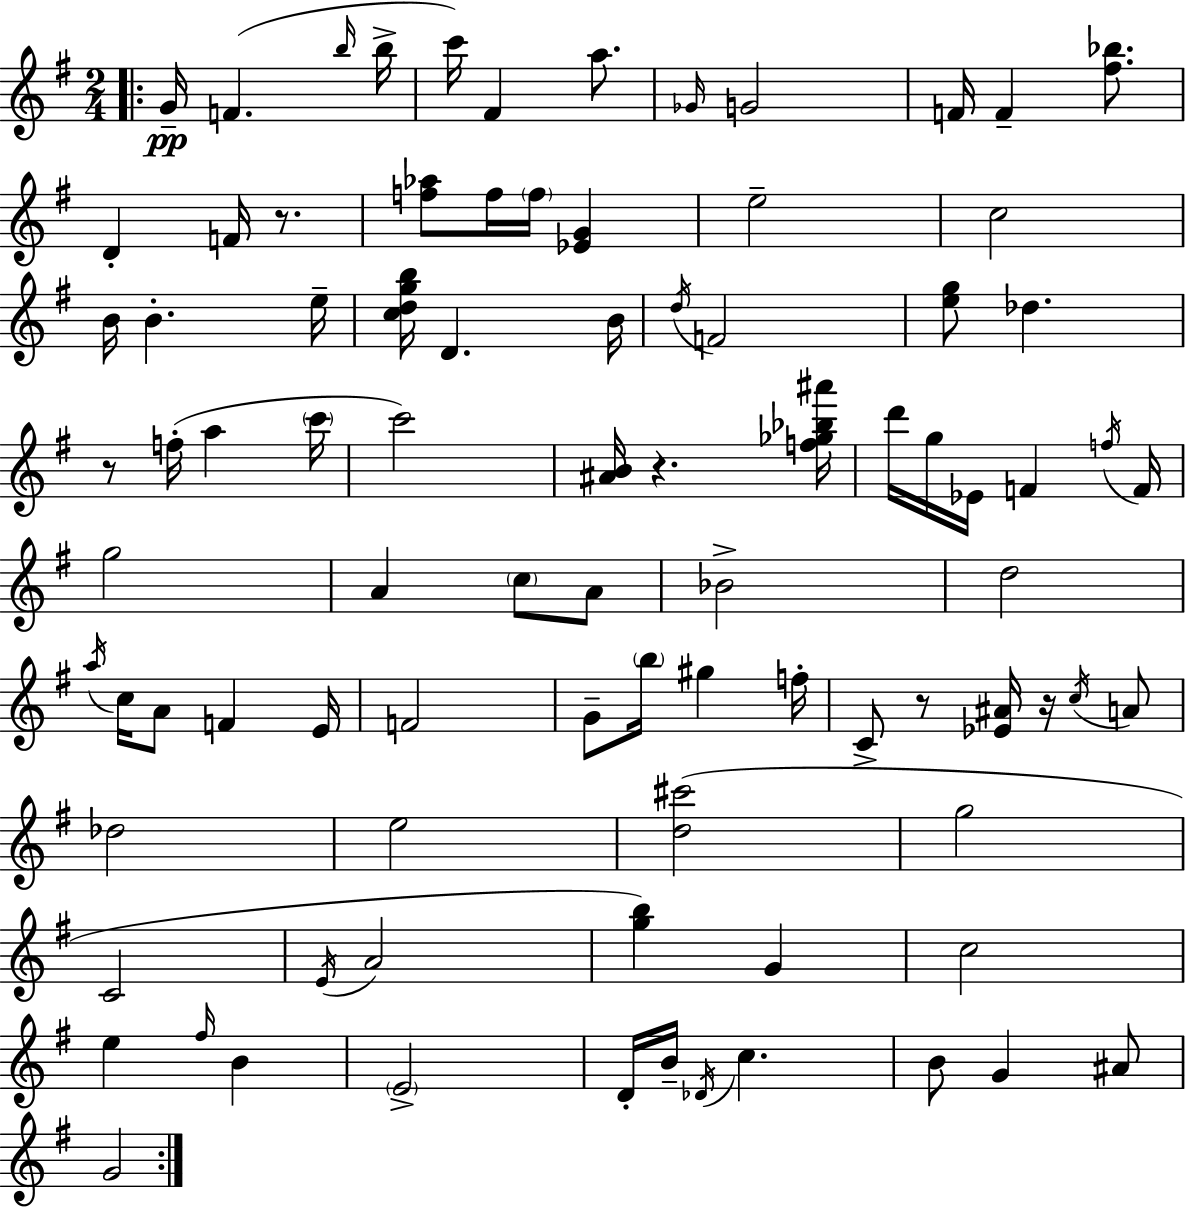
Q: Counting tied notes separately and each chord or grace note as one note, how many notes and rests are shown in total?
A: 89